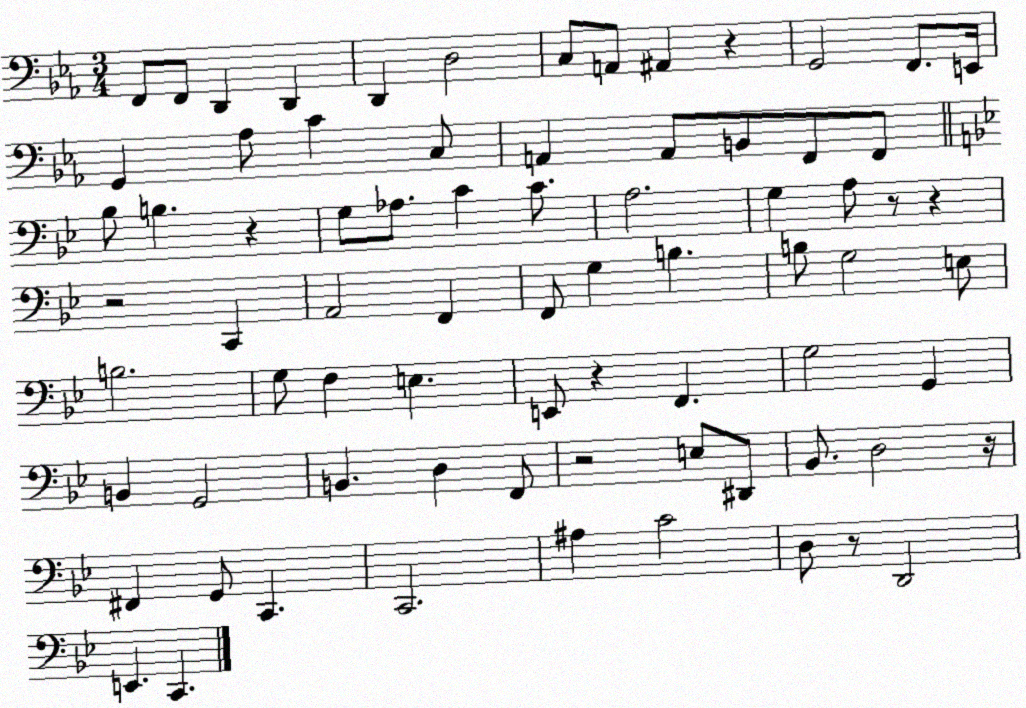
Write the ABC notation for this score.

X:1
T:
M:3/4
L:1/8
K:Eb clef=bass
F,, F,, D,,2 D,,2 | D,,2 D,4 | C, =A,, ^A,,2 z2 | G,,4 F,,3/2 =E,,/2 |
G,,2 A, C2 C, | =A,,2 =A,, =B,, F,, F,, ||
K:Bb clef=bass
B, =B,3 z2 | G, _A,3/2 C2 C3/2 | A,6 | G,2 A, z z2 |
z4 C,,2 | A,,4 F,,2 | F,, G,2 =B,3 | =B, G,4 =E, |
=B,6 | G, F,2 =E,3 | =E,, z2 F,,3 | G,4 G,,2 |
=B,,2 G,,4 | =B,,3 D,2 F,, | z4 =E, ^D,, | B,,3/2 D,4 z/2 |
^F,,2 G,, C,,3 | C,,6 | ^A,2 C4 | D, z D,,4 |
=E,,3 C,,3 |]